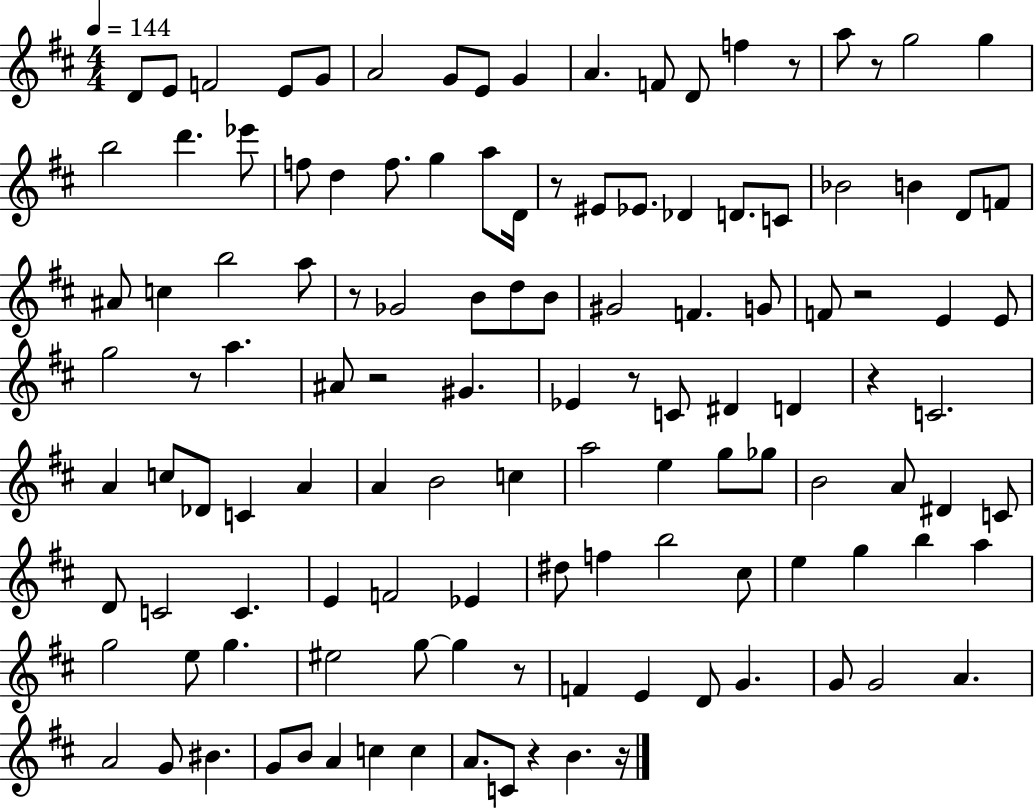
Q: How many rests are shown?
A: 12